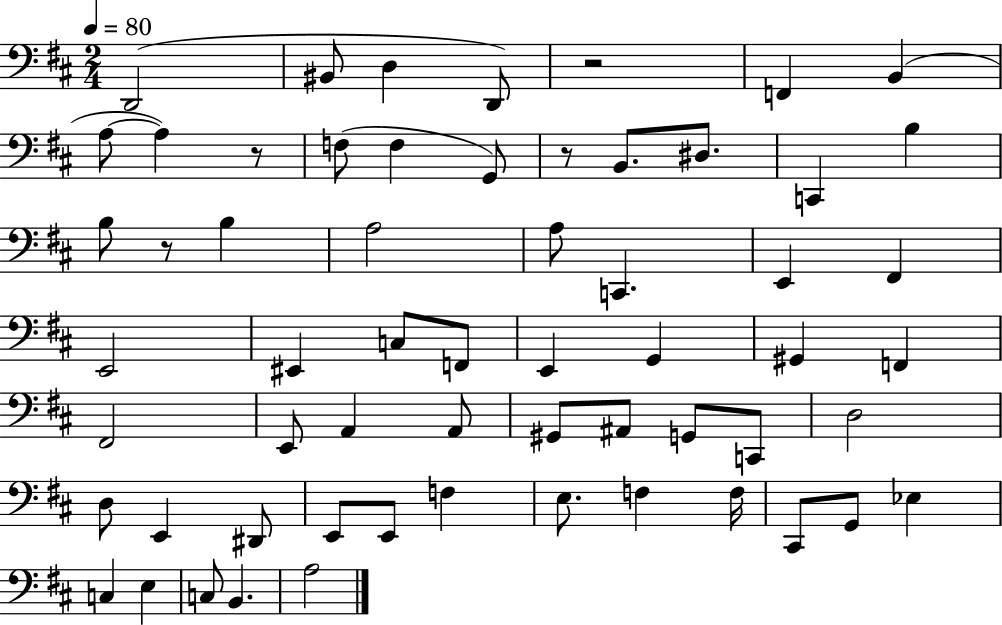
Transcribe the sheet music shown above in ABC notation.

X:1
T:
M:2/4
L:1/8
Q:1/4=80
K:D clef=bass
(D,,4 | ^B,, D,2 D,,) | z4 | =F,,2 (B,,2 |
A,- A,2) z | (=F, =F,2 G,,) | z B,,3/2 ^D,3/2 | =C,,2 B,2 |
B, z B,2 | A,4 | A, =C,,3 | E,,2 F,,2 |
E,,4 | ^E,,2 =C, =F,, | E,,2 G,,2 | ^G,,2 =F,,2 |
F,,4 | E,, A,,2 A,, | ^G,, ^A,, =G,, =C,, | D,4 |
D, E,,2 ^D,, | E,, E,, =F,2 | E,3/2 =F,2 =F,/2 | C,, G,, _E,2 |
=C,2 E,2 | =C, B,,3 | A,4 |]